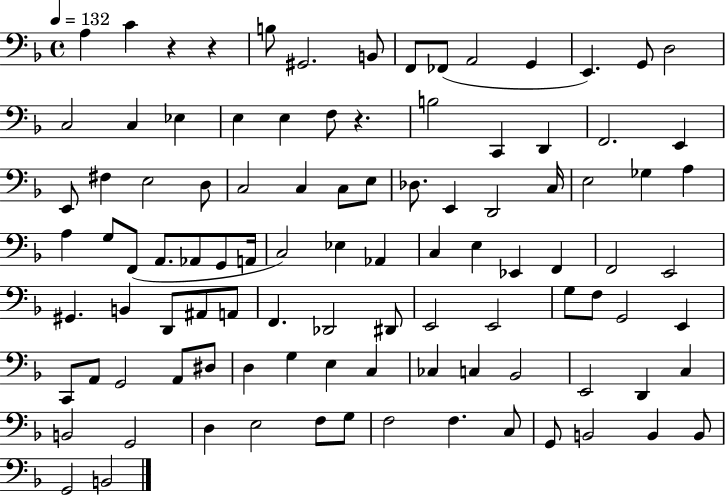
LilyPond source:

{
  \clef bass
  \time 4/4
  \defaultTimeSignature
  \key f \major
  \tempo 4 = 132
  a4 c'4 r4 r4 | b8 gis,2. b,8 | f,8 fes,8( a,2 g,4 | e,4.) g,8 d2 | \break c2 c4 ees4 | e4 e4 f8 r4. | b2 c,4 d,4 | f,2. e,4 | \break e,8 fis4 e2 d8 | c2 c4 c8 e8 | des8. e,4 d,2 c16 | e2 ges4 a4 | \break a4 g8 f,8( a,8. aes,8 g,8 a,16 | c2) ees4 aes,4 | c4 e4 ees,4 f,4 | f,2 e,2 | \break gis,4. b,4 d,8 ais,8 a,8 | f,4. des,2 dis,8 | e,2 e,2 | g8 f8 g,2 e,4 | \break c,8 a,8 g,2 a,8 dis8 | d4 g4 e4 c4 | ces4 c4 bes,2 | e,2 d,4 c4 | \break b,2 g,2 | d4 e2 f8 g8 | f2 f4. c8 | g,8 b,2 b,4 b,8 | \break g,2 b,2 | \bar "|."
}